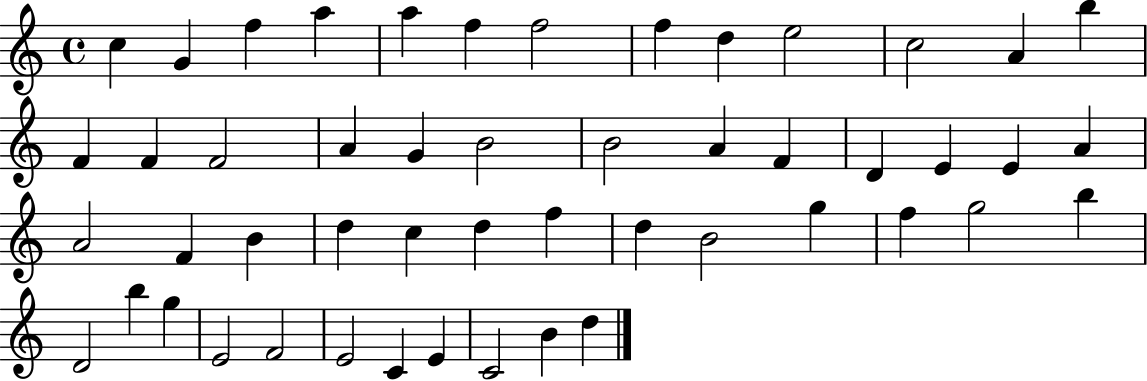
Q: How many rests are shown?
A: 0